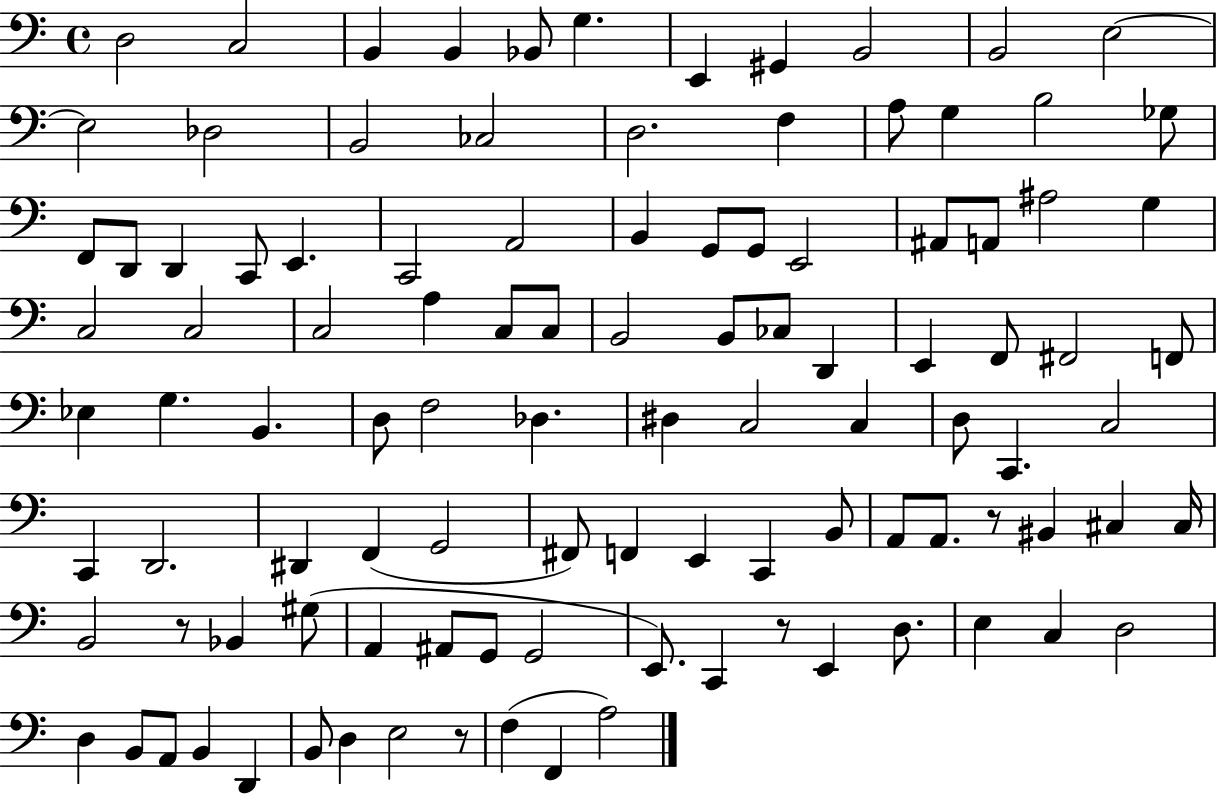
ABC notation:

X:1
T:
M:C
L:1/8
K:C clef=bass
D,4 C,4 | B,,2 B,,2 _B,, G,3 | E,,2 ^G,,2 B,,4 | B,,4 E,4- |
E,4 _D,4 | B,,4 _C,4 | D,6 F,2 | A, G,2 B,4 _G, |
F,, D,, D,,2 C,, E,,3 | C,,4 A,,4 | B,,2 G,, G,, E,,4 | ^A,, =A,, ^A,4 G,2 |
C,4 C,4 | C,4 A,2 C, C, | B,,4 B,, _C, D,,2 | E,,2 F,, ^F,,4 =F,, |
_E,2 G,3 B,,3 | D, F,4 _D,3 | ^D,2 C,4 C,2 | D, C,,3 C,4 |
C,,2 D,,6 | ^D,,2 (F,,2 G,,4 | ^F,,) =F,,2 E,,2 C,,2 B,, | A,, A,,3/2 z ^B,,2 ^C,2 ^C,/2 |
B,,4 z _B,,2 (^G, | A,,2 ^A,, G,, G,,4 | E,,3/2) C,,2 z E,,2 D,3/2 | E,2 C,2 D,4 |
D,2 B,, A,, B,,2 D,,2 | B,, D,2 E,4 z | (F,2 F,,2 A,4) |]